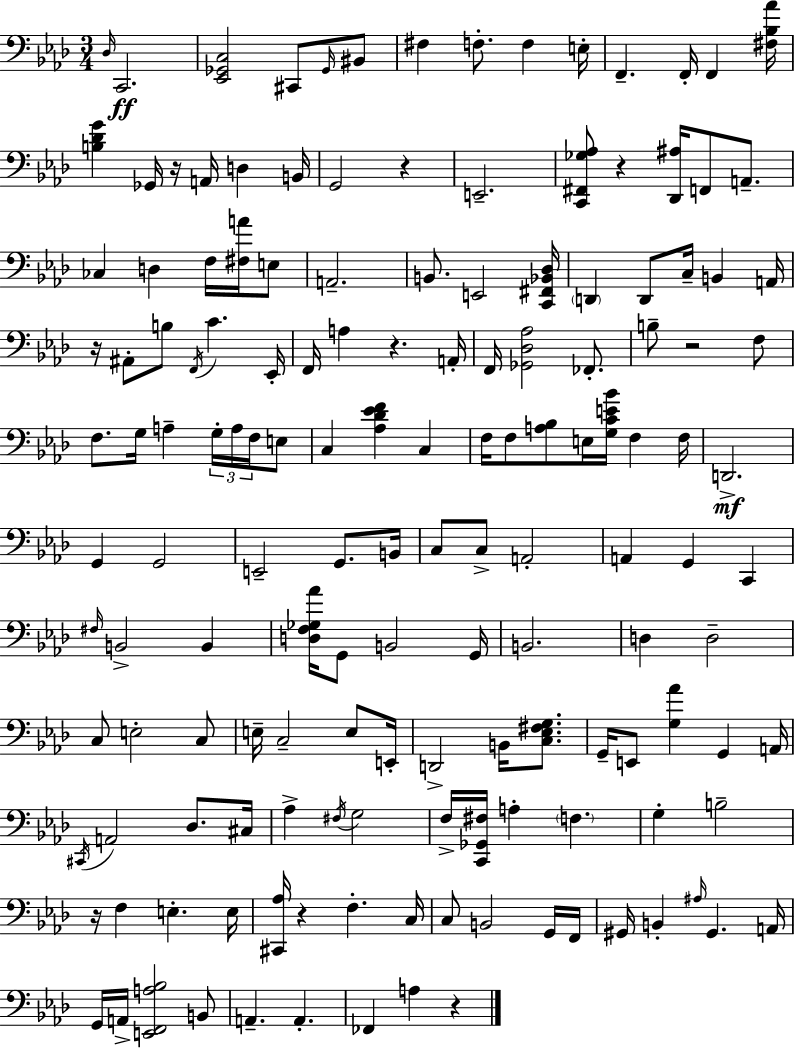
{
  \clef bass
  \numericTimeSignature
  \time 3/4
  \key aes \major
  \grace { des16 }\ff c,2. | <ees, ges, c>2 cis,8 \grace { ges,16 } bis,8 | fis4 f8.-. f4 e16-. | f,4.-- f,16-. f,4 <fis bes aes'>16 | \break <b des' g'>4 ges,16 r16 a,16 d4 b,16 | g,2 r4 | e,2.-- | <c, fis, ges aes>8 r4 <des, ais>16 f,8 a,8.-- | \break ces4 d4 f16 <fis a'>16 e8 | a,2.-- | b,8. e,2 <c, fis, bes, des>16 | \parenthesize d,4 d,8 c16-- b,4 a,16 | \break r16 ais,8-. b8 \acciaccatura { f,16 } c'4. ees,16-. | f,16 a4 r4. a,16-. | f,16 <ges, des aes>2 fes,8.-. | b8-- r2 f8 | \break f8. g16 a4-- \tuplet 3/2 { g16-. a16 f16 } e8 | c4 <aes des' ees' f'>4 c4 | f16 f8 <a bes>8 e16 <g c' e' bes'>16 f4 f16 | d,2.->\mf | \break g,4 g,2 | e,2-- g,8. b,16 | c8 c8-> a,2-. | a,4 g,4 c,4 | \break \grace { fis16 } b,2-> b,4 | <d f ges aes'>16 g,8 b,2 g,16 | b,2. | d4 d2-- | \break c8 e2-. c8 | e16-- c2-- e8 e,16-. | d,2-> b,16 <c ees fis g>8. | g,16-- e,8 <g aes'>4 g,4 a,16 | \break \acciaccatura { cis,16 } a,2 des8. cis16 | aes4-> \acciaccatura { fis16 } g2 | f16-> <c, ges, fis>16 a4-. \parenthesize f4. | g4-. b2-- | \break r16 f4 e4.-. e16 | <cis, aes>16 r4 f4.-. c16 | c8 b,2 g,16 f,16 | gis,16 b,4-. \grace { ais16 } gis,4. a,16 | \break g,16 a,16-> <e, f, a bes>2 b,8 | a,4.-- a,4.-. | fes,4 a4 r4 | \bar "|."
}